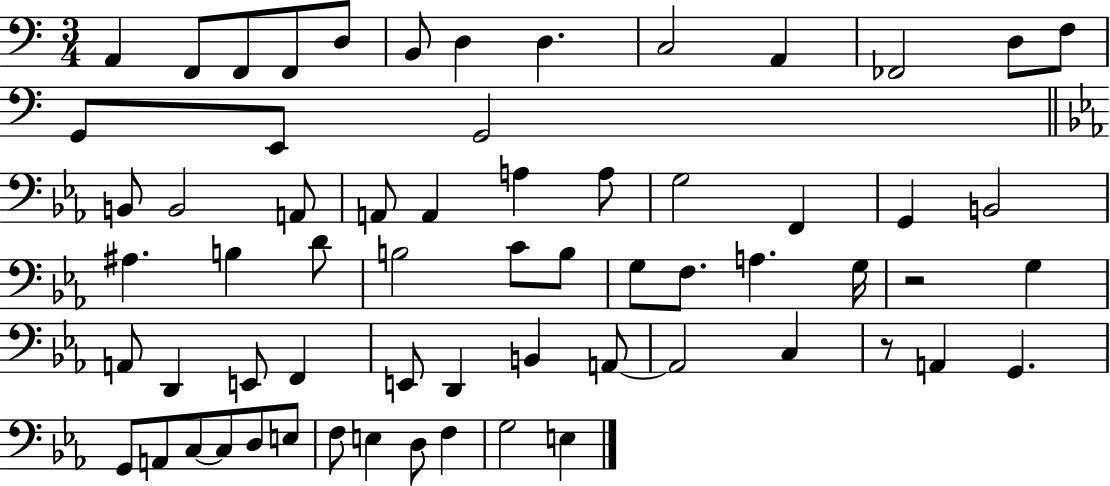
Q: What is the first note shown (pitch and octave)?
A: A2